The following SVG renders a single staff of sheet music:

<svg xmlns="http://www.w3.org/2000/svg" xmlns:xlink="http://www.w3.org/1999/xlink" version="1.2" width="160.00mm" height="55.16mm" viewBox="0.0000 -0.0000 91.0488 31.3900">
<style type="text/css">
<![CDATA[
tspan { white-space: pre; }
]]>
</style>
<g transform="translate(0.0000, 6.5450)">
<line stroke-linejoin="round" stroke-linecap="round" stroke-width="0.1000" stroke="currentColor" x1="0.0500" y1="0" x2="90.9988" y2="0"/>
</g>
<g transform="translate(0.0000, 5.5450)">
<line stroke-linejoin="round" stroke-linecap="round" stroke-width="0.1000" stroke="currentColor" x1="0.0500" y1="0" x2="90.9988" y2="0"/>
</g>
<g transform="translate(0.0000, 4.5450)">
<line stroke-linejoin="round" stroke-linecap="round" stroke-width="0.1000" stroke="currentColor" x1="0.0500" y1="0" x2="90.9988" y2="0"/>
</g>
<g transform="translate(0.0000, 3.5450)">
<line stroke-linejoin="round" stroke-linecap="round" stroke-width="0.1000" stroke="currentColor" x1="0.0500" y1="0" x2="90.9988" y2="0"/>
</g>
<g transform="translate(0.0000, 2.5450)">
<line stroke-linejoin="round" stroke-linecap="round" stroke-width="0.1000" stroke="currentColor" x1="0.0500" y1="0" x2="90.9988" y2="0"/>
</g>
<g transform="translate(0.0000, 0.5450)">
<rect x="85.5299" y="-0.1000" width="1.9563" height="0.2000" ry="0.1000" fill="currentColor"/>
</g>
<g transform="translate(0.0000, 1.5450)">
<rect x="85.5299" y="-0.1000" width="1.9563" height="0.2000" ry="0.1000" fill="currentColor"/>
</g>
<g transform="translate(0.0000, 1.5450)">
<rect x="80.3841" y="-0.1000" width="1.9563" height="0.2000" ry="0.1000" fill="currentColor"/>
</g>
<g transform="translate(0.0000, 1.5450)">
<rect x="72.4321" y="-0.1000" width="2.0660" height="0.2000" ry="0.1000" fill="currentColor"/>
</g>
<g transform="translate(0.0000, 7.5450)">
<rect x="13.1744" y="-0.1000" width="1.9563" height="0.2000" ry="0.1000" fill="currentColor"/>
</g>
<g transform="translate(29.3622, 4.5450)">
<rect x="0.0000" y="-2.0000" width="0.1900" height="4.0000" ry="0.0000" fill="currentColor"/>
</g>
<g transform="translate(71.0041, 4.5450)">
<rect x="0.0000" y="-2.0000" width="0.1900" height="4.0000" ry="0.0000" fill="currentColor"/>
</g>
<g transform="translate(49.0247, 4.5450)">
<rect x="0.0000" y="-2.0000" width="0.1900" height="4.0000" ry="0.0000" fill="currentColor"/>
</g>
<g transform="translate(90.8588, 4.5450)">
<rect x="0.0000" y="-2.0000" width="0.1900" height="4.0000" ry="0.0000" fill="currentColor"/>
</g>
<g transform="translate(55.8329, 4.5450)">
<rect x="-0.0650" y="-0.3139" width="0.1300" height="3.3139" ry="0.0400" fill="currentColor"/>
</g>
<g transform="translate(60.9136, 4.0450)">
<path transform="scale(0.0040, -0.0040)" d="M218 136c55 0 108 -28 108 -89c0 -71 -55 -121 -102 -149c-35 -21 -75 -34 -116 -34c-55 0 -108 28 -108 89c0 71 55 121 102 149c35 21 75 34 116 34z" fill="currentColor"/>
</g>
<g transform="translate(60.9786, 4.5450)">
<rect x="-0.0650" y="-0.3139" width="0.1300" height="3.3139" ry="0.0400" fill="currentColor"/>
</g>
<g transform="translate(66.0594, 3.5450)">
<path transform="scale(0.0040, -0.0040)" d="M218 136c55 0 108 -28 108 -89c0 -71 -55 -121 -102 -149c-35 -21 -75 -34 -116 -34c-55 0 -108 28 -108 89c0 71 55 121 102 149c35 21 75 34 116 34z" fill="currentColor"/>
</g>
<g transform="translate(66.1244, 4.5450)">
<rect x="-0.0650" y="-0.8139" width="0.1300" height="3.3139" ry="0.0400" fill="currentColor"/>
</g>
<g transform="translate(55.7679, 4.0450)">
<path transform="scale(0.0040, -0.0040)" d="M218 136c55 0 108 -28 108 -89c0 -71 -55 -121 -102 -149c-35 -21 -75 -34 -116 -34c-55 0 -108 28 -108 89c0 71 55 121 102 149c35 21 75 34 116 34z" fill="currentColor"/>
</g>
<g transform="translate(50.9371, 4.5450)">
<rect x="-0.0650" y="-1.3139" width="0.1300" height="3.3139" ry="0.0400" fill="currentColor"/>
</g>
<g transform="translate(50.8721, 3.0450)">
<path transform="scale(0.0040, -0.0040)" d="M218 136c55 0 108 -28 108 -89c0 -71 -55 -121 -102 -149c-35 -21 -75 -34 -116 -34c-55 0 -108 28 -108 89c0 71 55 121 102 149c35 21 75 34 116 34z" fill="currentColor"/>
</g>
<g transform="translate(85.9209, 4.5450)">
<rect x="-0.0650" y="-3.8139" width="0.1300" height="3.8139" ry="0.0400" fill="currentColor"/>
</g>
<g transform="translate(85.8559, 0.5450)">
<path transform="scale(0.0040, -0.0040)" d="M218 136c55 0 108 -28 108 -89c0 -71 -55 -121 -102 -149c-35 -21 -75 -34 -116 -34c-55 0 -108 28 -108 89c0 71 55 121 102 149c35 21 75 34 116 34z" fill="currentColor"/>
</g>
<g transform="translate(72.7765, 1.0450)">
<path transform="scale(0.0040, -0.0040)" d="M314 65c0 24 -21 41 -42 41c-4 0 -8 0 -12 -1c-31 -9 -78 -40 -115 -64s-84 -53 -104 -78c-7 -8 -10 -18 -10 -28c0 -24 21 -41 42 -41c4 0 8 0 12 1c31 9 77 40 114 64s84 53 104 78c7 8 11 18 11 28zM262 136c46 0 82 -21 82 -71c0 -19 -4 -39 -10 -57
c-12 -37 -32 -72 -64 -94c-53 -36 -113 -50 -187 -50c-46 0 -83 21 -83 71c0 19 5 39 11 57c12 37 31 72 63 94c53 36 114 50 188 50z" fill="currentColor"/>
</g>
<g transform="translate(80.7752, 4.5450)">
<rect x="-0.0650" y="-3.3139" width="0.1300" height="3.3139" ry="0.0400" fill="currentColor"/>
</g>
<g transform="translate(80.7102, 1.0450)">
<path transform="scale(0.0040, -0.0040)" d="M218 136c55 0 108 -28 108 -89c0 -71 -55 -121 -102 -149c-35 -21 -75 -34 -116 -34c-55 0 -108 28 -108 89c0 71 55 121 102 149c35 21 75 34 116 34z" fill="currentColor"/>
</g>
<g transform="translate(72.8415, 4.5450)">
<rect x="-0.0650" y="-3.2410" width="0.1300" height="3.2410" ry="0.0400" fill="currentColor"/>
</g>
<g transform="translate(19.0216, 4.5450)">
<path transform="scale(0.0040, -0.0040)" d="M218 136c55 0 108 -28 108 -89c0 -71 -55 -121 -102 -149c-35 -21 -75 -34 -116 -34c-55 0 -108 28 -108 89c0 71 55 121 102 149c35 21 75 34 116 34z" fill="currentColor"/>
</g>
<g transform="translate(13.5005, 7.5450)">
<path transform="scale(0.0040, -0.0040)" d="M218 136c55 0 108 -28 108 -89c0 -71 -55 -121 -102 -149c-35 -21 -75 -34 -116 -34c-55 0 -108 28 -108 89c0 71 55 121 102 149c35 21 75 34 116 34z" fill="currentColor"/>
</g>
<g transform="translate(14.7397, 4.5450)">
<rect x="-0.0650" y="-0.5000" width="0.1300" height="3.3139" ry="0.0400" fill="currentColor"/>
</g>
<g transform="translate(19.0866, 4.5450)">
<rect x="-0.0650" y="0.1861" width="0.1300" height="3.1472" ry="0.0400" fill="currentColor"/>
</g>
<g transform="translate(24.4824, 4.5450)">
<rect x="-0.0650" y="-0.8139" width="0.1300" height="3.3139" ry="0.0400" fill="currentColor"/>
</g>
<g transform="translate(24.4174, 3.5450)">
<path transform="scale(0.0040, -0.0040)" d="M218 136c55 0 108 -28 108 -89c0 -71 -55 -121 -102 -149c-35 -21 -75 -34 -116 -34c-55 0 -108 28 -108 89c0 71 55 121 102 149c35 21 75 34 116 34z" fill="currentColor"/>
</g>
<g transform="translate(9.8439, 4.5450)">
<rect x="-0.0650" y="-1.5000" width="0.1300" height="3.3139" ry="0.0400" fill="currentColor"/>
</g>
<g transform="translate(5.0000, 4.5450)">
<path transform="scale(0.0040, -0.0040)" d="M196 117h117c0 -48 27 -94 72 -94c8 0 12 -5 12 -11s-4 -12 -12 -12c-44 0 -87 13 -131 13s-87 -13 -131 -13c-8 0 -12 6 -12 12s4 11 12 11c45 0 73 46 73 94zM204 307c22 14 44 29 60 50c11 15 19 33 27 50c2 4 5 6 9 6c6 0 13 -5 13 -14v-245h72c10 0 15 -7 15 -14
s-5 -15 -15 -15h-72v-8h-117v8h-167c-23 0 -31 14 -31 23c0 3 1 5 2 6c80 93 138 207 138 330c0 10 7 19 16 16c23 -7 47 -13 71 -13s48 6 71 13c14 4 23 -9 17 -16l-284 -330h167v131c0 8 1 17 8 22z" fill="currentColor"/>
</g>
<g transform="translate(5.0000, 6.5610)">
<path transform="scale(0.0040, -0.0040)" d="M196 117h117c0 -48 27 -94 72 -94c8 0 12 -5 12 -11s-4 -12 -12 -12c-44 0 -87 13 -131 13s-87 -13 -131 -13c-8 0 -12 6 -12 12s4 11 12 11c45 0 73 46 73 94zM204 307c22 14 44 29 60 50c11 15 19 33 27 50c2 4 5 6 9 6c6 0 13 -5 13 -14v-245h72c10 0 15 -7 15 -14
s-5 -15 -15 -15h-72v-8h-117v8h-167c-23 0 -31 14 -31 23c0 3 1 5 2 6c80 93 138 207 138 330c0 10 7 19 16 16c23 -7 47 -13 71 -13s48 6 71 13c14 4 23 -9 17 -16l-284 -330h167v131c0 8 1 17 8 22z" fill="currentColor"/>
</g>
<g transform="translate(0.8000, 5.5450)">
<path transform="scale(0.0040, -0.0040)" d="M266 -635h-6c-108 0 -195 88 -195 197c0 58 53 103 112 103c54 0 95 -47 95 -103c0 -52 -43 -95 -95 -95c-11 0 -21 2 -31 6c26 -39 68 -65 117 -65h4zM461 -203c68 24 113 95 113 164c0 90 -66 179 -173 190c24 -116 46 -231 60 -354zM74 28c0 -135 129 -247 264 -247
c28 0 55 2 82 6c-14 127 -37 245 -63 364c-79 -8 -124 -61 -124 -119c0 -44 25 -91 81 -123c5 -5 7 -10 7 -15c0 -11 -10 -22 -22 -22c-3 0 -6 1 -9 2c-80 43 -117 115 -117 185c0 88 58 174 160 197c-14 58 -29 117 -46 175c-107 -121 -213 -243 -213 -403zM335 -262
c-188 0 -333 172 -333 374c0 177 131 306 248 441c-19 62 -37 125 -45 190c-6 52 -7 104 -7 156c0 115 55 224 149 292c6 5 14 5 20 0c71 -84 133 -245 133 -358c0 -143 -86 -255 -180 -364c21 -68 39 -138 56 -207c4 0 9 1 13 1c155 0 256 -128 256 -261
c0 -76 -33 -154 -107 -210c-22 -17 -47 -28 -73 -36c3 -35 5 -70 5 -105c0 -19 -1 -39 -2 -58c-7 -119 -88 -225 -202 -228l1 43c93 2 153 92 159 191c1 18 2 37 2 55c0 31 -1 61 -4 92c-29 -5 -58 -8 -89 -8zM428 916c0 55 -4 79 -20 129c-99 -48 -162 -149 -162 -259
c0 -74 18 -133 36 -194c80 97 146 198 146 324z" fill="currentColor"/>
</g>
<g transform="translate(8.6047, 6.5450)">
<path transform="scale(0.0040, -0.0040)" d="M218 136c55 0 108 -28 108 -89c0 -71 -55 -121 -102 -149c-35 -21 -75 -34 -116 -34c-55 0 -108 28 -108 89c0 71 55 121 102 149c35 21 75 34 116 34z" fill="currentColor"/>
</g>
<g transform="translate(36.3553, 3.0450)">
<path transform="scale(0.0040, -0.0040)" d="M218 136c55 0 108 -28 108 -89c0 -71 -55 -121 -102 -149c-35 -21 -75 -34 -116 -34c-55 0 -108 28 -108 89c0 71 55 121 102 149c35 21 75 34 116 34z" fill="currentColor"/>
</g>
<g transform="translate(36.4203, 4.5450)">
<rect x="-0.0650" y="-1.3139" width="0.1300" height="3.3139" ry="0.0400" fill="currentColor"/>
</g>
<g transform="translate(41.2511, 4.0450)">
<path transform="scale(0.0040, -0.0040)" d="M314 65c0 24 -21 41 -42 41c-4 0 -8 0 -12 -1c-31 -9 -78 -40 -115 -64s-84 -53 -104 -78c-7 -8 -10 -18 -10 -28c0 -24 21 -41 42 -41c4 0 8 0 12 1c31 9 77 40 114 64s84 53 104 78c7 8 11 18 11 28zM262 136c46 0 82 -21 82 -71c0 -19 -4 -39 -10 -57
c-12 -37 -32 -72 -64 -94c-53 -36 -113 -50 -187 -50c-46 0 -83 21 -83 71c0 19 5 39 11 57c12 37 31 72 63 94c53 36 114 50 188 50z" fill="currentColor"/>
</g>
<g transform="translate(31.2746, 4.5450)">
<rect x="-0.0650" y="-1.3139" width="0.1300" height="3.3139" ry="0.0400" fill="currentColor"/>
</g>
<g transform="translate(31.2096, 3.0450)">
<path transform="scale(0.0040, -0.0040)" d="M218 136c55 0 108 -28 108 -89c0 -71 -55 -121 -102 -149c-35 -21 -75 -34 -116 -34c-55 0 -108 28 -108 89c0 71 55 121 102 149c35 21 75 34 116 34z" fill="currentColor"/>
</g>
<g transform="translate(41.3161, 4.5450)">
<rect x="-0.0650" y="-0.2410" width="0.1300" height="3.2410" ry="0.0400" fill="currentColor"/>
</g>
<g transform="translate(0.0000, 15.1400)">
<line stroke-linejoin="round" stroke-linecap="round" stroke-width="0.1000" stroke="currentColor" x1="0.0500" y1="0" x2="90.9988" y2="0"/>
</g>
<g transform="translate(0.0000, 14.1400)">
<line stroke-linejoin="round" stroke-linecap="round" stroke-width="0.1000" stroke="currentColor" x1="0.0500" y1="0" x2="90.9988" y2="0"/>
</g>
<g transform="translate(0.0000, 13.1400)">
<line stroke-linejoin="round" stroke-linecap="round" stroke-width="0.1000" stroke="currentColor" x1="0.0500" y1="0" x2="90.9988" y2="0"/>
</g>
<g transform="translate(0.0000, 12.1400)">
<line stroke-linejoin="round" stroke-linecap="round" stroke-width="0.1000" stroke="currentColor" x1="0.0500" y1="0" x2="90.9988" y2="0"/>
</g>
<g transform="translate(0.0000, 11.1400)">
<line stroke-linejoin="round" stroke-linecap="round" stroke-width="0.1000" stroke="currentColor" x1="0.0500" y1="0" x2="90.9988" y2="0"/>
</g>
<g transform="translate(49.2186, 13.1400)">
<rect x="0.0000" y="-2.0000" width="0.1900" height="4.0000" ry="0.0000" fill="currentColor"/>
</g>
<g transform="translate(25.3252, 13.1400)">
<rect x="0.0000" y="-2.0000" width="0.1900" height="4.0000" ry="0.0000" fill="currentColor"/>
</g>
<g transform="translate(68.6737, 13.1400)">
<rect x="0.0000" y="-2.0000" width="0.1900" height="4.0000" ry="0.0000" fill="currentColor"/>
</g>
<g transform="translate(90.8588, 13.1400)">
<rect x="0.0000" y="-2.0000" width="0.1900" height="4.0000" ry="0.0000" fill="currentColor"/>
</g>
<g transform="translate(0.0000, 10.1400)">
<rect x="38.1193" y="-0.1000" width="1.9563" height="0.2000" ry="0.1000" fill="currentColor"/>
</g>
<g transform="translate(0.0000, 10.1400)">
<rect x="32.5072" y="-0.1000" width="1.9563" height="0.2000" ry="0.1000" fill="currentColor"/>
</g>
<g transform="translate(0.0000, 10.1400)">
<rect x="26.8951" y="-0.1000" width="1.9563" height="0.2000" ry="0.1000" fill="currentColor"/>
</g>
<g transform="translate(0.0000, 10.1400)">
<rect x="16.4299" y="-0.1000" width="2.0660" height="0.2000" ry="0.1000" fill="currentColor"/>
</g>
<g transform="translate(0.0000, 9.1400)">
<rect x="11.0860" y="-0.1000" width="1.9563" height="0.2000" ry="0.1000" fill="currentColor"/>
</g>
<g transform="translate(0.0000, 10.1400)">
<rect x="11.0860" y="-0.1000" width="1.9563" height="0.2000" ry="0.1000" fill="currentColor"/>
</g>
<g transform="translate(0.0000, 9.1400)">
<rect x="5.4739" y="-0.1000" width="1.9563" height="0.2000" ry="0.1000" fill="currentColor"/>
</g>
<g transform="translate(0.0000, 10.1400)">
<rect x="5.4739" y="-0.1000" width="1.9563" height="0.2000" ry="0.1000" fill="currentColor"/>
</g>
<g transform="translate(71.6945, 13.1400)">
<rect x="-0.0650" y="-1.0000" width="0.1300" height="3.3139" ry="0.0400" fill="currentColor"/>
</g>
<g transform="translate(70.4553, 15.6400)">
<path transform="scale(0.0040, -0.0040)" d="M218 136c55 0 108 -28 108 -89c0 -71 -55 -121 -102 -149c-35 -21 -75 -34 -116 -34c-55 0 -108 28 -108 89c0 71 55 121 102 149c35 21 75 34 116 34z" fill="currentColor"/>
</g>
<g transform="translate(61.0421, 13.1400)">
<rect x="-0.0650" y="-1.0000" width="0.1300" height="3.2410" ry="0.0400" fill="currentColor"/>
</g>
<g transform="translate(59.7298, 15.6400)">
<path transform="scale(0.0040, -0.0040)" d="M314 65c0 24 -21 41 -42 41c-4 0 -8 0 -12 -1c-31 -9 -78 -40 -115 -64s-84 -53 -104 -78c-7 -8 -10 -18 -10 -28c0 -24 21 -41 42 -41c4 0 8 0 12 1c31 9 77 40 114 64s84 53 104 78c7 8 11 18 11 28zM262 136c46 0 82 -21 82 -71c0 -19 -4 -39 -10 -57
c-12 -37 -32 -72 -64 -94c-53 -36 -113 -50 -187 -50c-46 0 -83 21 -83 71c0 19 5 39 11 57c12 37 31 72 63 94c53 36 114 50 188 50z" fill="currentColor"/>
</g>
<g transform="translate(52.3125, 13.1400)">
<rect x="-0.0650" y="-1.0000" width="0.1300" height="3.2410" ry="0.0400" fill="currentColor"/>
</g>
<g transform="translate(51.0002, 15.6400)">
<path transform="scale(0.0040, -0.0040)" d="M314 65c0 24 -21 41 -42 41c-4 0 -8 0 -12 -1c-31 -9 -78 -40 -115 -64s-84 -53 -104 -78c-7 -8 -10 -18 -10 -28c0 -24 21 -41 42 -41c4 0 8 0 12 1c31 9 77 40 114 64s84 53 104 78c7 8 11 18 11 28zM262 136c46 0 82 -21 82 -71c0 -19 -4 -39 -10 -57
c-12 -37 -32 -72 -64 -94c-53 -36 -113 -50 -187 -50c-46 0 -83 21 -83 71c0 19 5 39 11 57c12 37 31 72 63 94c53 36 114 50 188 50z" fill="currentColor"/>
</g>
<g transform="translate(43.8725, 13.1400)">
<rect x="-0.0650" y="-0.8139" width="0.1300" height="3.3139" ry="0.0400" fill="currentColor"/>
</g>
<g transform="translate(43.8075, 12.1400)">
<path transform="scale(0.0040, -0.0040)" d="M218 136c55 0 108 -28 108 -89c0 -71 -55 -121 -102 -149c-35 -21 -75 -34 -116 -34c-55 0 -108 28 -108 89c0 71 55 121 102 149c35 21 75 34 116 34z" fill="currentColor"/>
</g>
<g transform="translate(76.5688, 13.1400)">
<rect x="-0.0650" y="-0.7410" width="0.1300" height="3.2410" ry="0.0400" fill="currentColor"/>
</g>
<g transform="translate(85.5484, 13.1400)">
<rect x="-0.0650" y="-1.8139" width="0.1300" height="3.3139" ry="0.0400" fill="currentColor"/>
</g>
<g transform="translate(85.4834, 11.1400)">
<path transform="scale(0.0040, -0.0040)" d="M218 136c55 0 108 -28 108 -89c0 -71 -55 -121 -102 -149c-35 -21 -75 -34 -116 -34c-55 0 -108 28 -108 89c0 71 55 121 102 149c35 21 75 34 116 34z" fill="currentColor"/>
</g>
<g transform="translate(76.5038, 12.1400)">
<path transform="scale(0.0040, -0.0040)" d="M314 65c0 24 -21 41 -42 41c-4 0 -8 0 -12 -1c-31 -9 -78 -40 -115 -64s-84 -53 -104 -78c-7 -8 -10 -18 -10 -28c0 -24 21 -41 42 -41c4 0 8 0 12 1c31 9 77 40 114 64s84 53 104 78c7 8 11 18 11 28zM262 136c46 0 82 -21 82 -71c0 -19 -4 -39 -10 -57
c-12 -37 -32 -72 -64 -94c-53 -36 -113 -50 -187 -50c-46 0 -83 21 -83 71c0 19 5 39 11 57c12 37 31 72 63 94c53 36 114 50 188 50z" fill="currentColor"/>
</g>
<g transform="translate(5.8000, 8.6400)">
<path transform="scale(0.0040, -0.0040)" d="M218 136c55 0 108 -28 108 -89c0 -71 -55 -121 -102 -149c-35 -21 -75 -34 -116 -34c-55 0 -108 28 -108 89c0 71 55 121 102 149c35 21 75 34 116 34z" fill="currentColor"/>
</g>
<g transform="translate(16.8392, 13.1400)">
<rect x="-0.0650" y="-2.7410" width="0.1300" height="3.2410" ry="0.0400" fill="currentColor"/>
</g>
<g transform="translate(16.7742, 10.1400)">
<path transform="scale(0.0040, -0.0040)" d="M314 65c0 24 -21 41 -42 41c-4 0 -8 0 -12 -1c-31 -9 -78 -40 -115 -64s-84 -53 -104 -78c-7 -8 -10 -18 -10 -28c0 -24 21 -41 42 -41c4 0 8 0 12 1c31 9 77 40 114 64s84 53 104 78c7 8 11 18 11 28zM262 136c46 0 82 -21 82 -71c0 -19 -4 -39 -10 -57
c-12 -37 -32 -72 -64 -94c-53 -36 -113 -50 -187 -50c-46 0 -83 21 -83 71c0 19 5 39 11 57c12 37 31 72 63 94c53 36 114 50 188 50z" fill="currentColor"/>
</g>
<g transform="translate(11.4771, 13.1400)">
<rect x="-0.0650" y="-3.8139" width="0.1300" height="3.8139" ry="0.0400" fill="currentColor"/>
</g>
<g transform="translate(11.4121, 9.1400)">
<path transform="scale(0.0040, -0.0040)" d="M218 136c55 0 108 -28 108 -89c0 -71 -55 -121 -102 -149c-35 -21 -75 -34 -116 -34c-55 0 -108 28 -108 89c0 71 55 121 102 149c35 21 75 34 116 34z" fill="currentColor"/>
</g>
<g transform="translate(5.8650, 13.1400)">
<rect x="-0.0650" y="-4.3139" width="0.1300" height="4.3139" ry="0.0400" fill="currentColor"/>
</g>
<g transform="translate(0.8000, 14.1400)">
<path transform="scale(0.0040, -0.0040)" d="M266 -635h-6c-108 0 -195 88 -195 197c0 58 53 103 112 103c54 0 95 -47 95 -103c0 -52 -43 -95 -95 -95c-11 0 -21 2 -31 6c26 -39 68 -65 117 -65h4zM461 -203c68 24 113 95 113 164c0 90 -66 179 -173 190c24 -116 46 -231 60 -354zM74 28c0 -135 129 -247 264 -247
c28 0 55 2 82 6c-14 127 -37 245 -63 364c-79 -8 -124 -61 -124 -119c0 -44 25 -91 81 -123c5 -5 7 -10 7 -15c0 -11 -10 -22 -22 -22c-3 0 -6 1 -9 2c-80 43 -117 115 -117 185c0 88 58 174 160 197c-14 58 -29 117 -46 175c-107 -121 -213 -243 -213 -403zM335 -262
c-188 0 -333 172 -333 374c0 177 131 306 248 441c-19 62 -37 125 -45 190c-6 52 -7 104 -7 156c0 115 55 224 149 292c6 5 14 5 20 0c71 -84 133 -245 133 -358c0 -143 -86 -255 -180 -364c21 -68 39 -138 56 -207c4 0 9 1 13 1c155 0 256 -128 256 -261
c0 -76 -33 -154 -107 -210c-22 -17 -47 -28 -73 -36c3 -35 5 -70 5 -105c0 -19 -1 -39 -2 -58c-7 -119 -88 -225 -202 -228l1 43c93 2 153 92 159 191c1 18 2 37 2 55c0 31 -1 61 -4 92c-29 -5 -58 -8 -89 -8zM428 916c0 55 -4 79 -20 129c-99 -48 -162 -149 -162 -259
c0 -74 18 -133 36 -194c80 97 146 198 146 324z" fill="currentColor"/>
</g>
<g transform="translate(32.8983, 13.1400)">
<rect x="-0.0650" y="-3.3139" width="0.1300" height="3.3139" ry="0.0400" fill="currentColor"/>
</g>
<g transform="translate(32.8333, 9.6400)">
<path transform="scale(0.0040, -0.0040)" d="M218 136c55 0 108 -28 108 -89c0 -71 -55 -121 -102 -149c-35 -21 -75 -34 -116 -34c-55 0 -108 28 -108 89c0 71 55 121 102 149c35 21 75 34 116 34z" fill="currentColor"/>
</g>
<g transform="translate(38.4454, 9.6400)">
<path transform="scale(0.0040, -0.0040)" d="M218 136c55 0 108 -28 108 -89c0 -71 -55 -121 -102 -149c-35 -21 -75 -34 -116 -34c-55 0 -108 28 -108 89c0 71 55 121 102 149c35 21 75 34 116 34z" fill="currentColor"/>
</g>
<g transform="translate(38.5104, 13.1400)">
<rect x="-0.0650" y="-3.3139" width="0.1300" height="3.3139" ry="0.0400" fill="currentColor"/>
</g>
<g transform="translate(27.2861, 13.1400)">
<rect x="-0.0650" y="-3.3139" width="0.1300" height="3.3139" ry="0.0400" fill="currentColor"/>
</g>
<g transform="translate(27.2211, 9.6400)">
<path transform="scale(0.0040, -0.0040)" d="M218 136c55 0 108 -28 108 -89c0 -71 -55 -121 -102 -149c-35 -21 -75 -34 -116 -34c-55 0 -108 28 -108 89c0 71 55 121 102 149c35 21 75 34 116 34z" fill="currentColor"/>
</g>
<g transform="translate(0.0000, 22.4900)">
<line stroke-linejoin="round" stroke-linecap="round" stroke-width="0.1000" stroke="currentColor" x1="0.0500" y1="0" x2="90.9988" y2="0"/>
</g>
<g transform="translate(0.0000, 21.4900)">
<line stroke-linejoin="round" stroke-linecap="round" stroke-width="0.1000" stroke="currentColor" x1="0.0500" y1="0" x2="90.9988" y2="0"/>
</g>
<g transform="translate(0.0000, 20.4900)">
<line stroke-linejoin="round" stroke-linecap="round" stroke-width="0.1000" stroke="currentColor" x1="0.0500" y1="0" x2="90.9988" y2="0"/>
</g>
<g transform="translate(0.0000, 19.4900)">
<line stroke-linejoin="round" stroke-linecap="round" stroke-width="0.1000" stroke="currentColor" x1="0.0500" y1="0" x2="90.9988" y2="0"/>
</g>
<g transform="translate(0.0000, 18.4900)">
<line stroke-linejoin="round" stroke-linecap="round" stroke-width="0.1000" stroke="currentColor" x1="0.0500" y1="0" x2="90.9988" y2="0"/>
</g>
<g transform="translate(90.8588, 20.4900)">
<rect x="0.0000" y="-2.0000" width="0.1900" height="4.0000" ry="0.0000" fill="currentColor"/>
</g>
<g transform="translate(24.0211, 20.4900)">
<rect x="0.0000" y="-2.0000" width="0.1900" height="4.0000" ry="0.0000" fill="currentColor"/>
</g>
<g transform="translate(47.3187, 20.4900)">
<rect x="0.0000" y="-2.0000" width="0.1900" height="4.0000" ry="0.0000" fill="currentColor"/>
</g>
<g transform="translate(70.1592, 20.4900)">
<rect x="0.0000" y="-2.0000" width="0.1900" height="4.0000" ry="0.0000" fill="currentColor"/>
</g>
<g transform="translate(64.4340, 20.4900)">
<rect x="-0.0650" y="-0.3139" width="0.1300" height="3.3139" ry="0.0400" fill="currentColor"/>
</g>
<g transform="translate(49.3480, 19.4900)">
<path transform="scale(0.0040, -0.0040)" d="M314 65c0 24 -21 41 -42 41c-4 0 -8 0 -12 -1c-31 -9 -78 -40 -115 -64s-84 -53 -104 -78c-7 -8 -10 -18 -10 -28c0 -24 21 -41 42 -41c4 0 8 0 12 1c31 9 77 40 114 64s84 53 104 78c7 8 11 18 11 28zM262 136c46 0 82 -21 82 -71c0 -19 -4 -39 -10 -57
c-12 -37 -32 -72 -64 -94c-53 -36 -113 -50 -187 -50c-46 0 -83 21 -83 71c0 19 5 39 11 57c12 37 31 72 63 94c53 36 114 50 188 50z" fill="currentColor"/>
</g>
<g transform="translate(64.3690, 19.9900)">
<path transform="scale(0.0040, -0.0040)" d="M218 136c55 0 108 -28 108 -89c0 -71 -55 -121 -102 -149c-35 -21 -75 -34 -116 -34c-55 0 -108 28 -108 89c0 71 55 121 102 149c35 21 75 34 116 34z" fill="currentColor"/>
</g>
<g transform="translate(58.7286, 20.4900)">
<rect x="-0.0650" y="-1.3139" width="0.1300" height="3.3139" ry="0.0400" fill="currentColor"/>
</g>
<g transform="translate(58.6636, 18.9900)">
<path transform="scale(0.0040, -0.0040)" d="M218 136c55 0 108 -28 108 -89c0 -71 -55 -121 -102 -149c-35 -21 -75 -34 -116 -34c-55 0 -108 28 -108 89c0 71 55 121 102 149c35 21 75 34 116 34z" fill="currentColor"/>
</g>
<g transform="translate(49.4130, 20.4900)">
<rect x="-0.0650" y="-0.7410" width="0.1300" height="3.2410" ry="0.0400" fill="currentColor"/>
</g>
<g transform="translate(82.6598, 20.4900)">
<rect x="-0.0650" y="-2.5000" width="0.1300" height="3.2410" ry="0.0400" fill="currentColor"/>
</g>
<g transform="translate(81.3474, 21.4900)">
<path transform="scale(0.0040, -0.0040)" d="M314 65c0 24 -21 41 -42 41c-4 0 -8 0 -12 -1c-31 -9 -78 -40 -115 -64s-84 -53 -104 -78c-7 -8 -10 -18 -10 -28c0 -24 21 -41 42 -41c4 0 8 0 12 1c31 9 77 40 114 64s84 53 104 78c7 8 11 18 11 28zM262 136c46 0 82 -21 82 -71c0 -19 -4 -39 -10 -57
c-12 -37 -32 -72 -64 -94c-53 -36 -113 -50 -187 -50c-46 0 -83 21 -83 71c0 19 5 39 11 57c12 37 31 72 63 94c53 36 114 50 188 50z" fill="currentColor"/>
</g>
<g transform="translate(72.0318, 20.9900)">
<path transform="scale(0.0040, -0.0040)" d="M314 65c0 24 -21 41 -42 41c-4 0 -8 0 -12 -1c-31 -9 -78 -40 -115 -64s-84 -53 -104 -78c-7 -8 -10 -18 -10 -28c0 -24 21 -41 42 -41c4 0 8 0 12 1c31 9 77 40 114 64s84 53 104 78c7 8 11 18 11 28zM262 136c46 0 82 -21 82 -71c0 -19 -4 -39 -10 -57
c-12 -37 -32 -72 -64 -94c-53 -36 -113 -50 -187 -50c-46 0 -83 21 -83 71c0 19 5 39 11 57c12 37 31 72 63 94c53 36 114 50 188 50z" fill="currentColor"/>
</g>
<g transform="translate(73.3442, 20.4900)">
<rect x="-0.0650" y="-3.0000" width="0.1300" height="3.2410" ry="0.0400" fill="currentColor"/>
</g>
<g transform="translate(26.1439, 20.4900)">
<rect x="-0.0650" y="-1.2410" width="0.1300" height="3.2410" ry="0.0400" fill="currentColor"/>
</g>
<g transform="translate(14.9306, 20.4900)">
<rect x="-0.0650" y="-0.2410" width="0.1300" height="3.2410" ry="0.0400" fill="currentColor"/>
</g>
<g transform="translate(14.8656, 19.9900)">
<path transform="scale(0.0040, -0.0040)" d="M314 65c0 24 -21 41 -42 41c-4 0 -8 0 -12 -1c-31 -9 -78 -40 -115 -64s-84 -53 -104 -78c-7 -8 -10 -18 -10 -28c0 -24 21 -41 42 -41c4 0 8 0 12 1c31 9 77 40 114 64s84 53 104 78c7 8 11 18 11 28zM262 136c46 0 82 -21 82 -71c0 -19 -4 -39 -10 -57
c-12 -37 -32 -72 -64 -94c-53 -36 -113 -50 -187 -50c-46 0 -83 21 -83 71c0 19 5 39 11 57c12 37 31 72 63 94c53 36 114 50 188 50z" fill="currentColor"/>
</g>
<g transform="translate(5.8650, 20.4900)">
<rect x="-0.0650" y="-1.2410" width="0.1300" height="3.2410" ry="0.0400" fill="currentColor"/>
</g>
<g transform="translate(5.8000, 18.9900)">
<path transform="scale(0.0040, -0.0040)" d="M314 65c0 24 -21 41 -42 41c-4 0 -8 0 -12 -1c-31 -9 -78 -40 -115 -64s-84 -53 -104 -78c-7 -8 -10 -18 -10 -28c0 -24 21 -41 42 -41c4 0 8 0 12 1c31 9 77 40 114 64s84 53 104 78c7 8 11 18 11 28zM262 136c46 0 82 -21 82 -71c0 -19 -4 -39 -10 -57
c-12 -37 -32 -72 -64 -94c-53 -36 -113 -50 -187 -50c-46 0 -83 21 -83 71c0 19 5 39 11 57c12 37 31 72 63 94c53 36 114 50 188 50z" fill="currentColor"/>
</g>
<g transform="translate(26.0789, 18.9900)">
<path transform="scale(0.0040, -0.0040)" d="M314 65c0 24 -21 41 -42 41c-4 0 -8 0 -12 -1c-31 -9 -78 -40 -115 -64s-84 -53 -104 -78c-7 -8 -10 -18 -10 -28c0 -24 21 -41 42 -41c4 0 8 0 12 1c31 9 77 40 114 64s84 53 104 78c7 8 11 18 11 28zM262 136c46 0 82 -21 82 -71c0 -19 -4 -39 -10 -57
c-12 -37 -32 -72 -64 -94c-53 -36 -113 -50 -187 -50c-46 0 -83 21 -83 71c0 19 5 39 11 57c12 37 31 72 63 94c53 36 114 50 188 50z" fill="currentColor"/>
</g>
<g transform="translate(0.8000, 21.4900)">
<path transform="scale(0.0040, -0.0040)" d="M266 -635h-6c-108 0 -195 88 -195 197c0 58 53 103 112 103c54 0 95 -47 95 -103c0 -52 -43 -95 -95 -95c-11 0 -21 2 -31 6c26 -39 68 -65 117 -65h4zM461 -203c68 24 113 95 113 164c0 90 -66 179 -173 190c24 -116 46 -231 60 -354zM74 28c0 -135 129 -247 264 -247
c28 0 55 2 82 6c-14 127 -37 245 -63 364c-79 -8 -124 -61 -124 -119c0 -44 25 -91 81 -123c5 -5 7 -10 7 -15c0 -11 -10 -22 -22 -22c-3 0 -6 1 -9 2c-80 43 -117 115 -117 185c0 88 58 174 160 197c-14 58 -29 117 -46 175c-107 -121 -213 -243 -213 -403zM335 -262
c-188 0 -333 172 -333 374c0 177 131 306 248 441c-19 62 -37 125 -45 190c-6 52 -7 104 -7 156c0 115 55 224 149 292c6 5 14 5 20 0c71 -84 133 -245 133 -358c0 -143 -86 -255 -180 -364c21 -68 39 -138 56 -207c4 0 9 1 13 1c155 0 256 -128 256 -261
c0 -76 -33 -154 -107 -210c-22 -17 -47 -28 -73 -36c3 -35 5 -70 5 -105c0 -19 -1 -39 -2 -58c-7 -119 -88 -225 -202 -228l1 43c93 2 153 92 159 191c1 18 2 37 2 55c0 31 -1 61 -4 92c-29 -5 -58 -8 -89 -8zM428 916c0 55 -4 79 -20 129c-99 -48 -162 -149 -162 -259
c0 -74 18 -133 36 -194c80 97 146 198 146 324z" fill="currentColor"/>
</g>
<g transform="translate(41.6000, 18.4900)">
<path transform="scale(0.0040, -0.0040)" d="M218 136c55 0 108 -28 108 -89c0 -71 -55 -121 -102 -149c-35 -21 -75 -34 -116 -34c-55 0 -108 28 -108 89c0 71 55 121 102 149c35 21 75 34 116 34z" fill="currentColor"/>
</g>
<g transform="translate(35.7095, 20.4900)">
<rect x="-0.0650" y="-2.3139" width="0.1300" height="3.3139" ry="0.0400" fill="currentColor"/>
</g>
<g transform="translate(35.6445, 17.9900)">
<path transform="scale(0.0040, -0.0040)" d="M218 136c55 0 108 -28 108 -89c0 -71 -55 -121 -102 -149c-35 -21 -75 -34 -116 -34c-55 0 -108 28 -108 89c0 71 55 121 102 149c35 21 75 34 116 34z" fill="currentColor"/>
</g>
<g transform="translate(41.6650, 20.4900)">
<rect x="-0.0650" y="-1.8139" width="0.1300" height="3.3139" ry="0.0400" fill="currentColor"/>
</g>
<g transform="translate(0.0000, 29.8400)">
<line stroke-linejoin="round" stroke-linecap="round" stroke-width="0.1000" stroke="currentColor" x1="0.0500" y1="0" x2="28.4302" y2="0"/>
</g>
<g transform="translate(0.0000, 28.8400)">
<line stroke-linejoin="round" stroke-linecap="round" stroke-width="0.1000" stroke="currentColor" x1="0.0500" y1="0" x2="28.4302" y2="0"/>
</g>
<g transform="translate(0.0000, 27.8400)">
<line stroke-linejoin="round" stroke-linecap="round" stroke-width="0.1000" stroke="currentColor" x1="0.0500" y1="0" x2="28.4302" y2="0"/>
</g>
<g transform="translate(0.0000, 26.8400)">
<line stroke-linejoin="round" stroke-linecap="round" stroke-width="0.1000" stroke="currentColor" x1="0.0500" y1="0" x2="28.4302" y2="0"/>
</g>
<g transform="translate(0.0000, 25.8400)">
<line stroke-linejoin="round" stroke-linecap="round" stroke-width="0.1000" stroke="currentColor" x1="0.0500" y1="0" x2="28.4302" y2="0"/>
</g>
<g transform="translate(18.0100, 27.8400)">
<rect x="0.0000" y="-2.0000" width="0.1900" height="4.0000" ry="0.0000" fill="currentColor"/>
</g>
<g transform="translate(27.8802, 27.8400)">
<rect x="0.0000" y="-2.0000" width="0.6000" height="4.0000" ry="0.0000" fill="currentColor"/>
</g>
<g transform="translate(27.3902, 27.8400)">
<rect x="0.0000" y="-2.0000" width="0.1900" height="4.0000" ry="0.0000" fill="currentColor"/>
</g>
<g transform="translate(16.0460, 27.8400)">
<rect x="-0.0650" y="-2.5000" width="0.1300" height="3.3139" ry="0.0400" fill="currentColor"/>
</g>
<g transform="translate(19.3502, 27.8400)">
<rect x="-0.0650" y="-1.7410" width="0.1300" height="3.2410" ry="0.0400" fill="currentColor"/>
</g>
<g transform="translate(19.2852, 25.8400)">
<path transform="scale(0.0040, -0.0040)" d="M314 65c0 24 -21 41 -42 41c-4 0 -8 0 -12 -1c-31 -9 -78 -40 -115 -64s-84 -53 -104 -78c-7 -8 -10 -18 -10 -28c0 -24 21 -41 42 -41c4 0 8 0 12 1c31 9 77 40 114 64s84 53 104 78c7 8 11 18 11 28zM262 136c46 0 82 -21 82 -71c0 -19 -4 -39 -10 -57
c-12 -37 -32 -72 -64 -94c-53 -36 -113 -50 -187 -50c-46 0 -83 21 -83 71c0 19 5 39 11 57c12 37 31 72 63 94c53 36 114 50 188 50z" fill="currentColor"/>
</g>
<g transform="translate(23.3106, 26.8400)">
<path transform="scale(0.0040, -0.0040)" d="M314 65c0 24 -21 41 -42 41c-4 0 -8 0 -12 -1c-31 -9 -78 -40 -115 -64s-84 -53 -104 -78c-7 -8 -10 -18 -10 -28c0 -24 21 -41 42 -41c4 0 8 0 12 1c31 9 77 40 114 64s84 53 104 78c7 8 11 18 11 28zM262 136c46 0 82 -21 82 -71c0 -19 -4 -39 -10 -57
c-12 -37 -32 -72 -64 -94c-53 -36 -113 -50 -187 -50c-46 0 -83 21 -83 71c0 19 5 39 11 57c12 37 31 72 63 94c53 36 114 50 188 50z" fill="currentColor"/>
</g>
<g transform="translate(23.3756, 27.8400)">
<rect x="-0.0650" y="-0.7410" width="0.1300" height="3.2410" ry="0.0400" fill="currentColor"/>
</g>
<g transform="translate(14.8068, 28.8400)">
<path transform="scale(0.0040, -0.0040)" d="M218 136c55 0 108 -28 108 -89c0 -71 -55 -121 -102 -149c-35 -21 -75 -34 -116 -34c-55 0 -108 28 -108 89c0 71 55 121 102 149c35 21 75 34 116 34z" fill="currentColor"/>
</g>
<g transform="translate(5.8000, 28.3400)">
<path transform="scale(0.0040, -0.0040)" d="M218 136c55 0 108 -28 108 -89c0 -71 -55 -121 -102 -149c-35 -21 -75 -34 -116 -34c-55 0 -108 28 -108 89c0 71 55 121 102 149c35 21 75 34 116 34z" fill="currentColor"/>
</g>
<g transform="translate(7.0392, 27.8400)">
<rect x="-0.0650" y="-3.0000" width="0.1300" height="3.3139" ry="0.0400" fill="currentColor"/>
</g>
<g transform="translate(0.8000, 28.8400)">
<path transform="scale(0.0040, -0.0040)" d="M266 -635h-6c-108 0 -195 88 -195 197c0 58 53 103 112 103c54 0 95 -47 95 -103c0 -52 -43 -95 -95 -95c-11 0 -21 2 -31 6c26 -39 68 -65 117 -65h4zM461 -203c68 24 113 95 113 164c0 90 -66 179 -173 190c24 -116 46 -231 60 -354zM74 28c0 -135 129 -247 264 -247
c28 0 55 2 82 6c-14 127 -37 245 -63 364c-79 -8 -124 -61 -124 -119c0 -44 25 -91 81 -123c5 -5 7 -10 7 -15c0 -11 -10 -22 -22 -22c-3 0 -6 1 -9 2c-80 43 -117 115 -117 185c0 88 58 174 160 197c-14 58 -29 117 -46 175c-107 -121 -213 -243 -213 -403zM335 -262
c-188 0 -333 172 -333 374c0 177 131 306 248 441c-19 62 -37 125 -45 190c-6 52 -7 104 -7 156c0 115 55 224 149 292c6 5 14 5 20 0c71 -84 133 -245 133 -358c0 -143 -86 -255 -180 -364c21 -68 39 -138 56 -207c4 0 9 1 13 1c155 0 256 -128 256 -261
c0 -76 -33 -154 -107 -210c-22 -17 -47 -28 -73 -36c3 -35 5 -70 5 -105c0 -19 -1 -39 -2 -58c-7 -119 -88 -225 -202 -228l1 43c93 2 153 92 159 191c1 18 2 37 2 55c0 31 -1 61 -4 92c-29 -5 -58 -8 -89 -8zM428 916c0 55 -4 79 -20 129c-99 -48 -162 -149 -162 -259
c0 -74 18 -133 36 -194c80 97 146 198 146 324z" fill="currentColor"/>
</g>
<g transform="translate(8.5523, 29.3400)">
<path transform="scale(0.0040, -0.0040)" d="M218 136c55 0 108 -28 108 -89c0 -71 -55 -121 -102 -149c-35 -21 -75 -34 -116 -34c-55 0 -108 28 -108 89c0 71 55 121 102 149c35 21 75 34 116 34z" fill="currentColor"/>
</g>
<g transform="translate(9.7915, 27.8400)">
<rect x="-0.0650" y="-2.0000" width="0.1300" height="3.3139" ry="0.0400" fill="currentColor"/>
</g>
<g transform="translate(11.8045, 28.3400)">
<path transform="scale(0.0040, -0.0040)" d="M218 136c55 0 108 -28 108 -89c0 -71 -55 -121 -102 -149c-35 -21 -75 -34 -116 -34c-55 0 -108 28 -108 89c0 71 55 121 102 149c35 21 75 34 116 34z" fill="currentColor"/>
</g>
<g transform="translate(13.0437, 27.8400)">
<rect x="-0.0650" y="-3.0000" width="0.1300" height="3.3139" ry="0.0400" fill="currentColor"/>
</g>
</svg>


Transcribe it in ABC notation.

X:1
T:
M:4/4
L:1/8
K:C
E2 C2 B2 d2 | e2 e2 c4 | e2 c2 c2 d2 | b4 b2 c'2 |
d'2 c'2 a4 | b2 b2 b2 d2 | D4 D4 | D2 d4 f2 |
e4 c4 | e4 g2 f2 | d4 e2 c2 | A4 G4 |
A2 F2 A2 G2 | f4 d4 |]